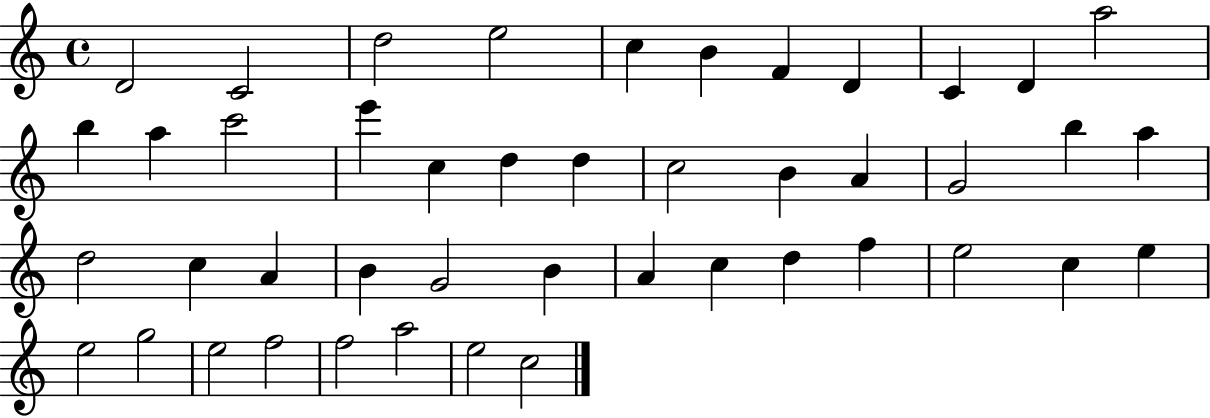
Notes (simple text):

D4/h C4/h D5/h E5/h C5/q B4/q F4/q D4/q C4/q D4/q A5/h B5/q A5/q C6/h E6/q C5/q D5/q D5/q C5/h B4/q A4/q G4/h B5/q A5/q D5/h C5/q A4/q B4/q G4/h B4/q A4/q C5/q D5/q F5/q E5/h C5/q E5/q E5/h G5/h E5/h F5/h F5/h A5/h E5/h C5/h